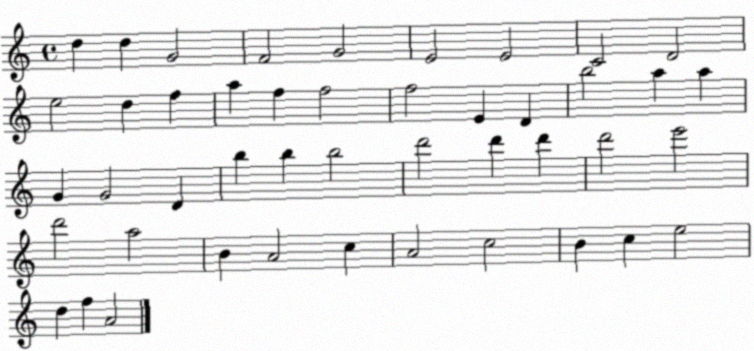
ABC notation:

X:1
T:
M:C
L:1/8
K:C
d2 d2 G4 | F4 G4 | E4 E4 | C4 D4 |
e4 d2 f2 | a2 f2 f4 | f4 E2 D2 | b4 a2 a2 |
G2 G4 D2 | b2 b2 b4 | d'4 d'2 d'2 | d'4 e'4 |
d'4 a4 | B2 A4 c2 | A4 c4 | B2 c2 e4 |
d2 f2 A4 |]